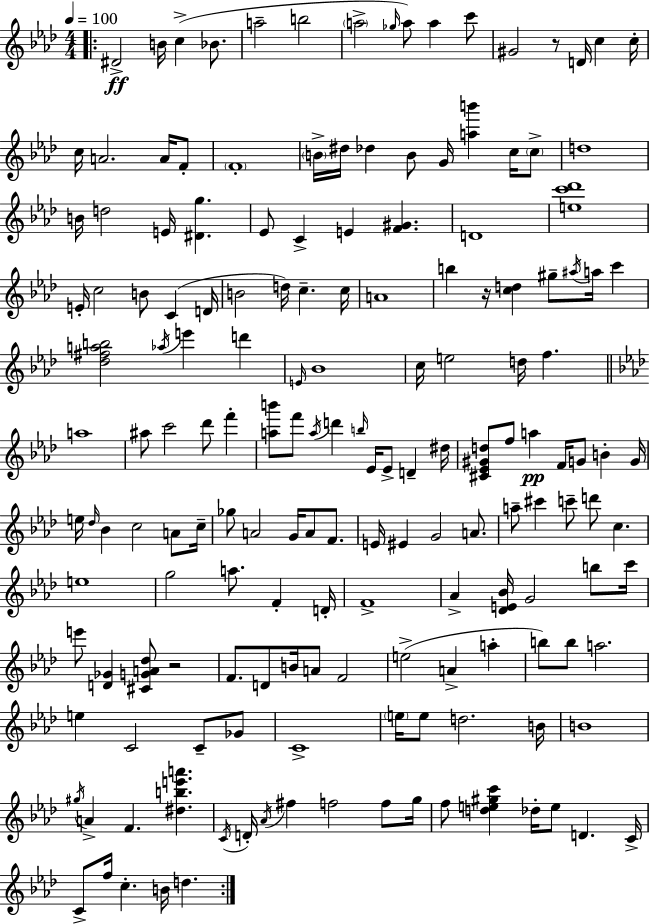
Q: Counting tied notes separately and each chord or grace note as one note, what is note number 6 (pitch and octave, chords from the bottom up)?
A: B5